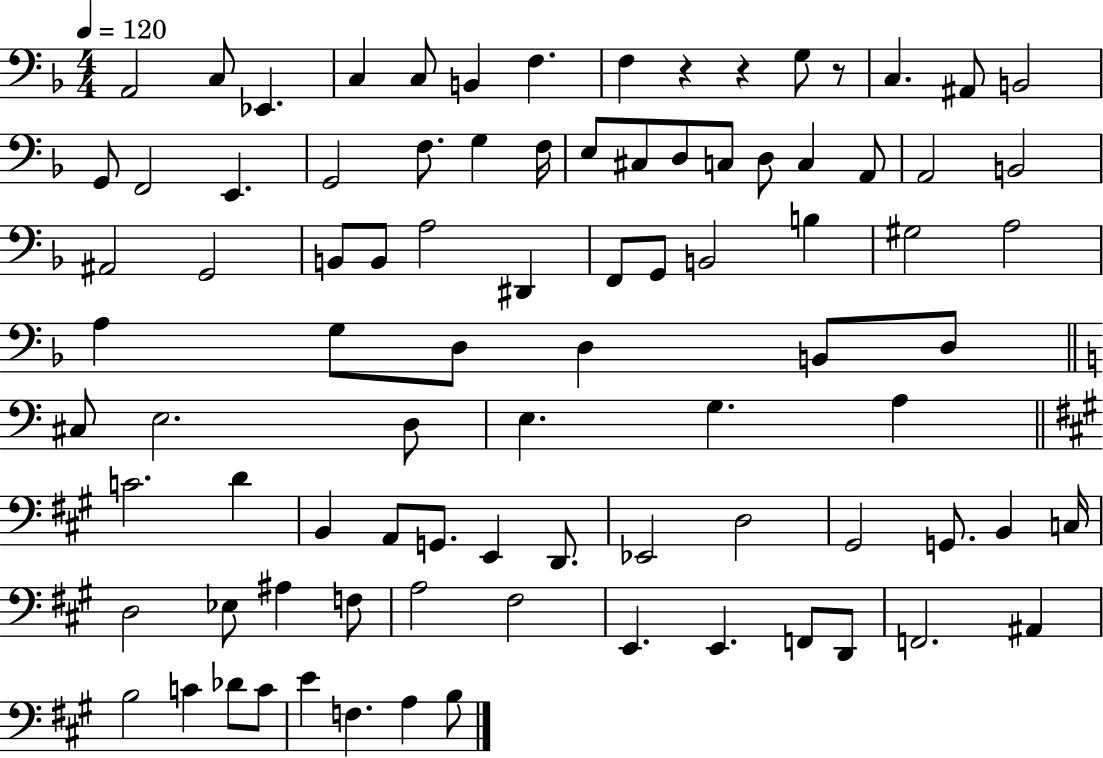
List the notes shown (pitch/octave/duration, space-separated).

A2/h C3/e Eb2/q. C3/q C3/e B2/q F3/q. F3/q R/q R/q G3/e R/e C3/q. A#2/e B2/h G2/e F2/h E2/q. G2/h F3/e. G3/q F3/s E3/e C#3/e D3/e C3/e D3/e C3/q A2/e A2/h B2/h A#2/h G2/h B2/e B2/e A3/h D#2/q F2/e G2/e B2/h B3/q G#3/h A3/h A3/q G3/e D3/e D3/q B2/e D3/e C#3/e E3/h. D3/e E3/q. G3/q. A3/q C4/h. D4/q B2/q A2/e G2/e. E2/q D2/e. Eb2/h D3/h G#2/h G2/e. B2/q C3/s D3/h Eb3/e A#3/q F3/e A3/h F#3/h E2/q. E2/q. F2/e D2/e F2/h. A#2/q B3/h C4/q Db4/e C4/e E4/q F3/q. A3/q B3/e